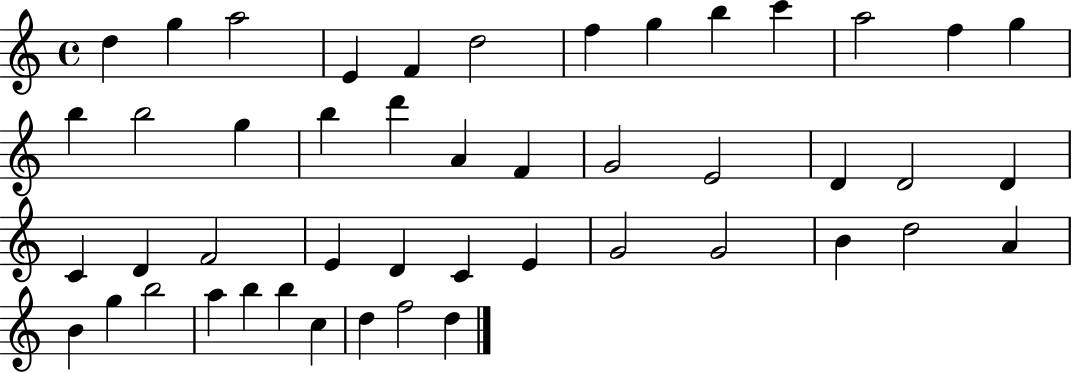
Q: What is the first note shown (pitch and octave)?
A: D5